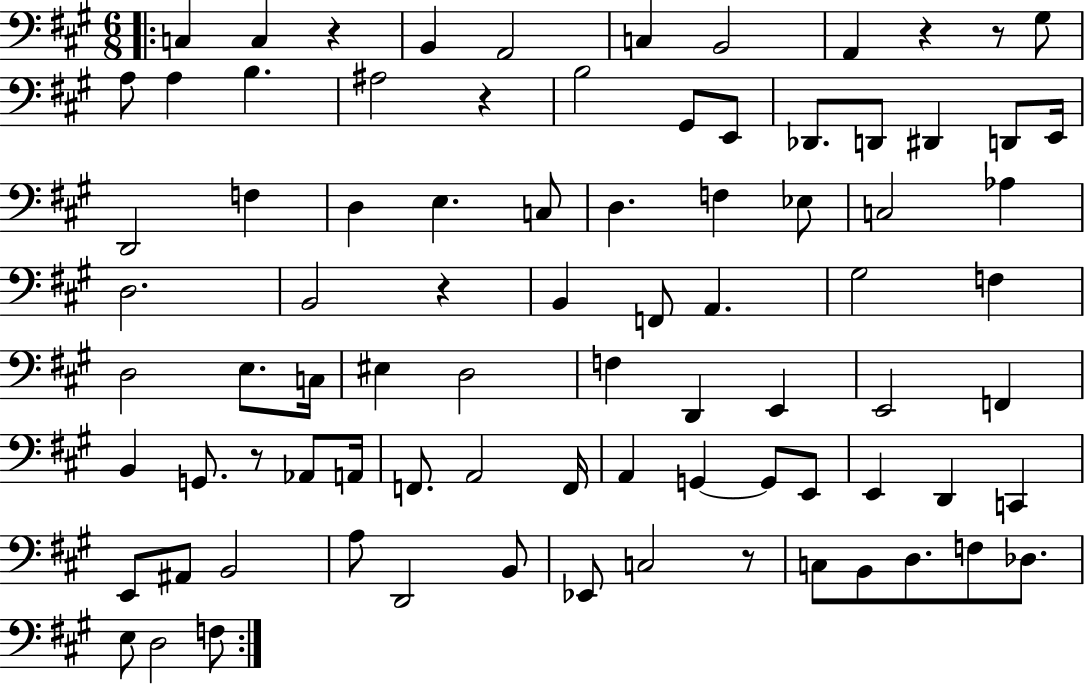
{
  \clef bass
  \numericTimeSignature
  \time 6/8
  \key a \major
  \repeat volta 2 { \bar ".|:" c4 c4 r4 | b,4 a,2 | c4 b,2 | a,4 r4 r8 gis8 | \break a8 a4 b4. | ais2 r4 | b2 gis,8 e,8 | des,8. d,8 dis,4 d,8 e,16 | \break d,2 f4 | d4 e4. c8 | d4. f4 ees8 | c2 aes4 | \break d2. | b,2 r4 | b,4 f,8 a,4. | gis2 f4 | \break d2 e8. c16 | eis4 d2 | f4 d,4 e,4 | e,2 f,4 | \break b,4 g,8. r8 aes,8 a,16 | f,8. a,2 f,16 | a,4 g,4~ g,8 e,8 | e,4 d,4 c,4 | \break e,8 ais,8 b,2 | a8 d,2 b,8 | ees,8 c2 r8 | c8 b,8 d8. f8 des8. | \break e8 d2 f8 | }
}